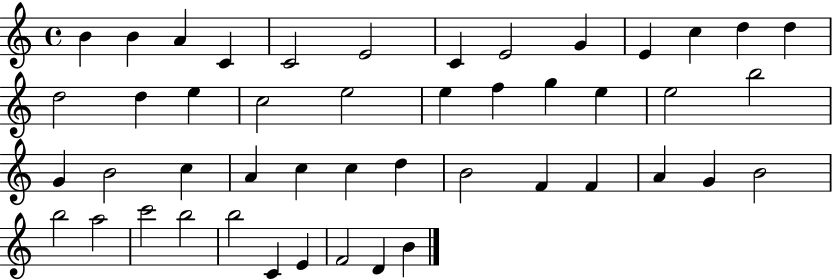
X:1
T:
M:C
L:1/8
K:C
B2 B2 A2 C2 | C4 E4 | C2 E4 G2 | E2 c2 d2 d2 |
d4 d2 e2 | c4 e4 | e2 f2 g2 e2 | e4 b4 |
G2 B4 c2 | A2 c2 c2 d2 | B4 F2 F2 | A2 G2 B4 |
b4 a4 | c'4 b4 | b4 C2 E2 | F4 D2 B2 |]